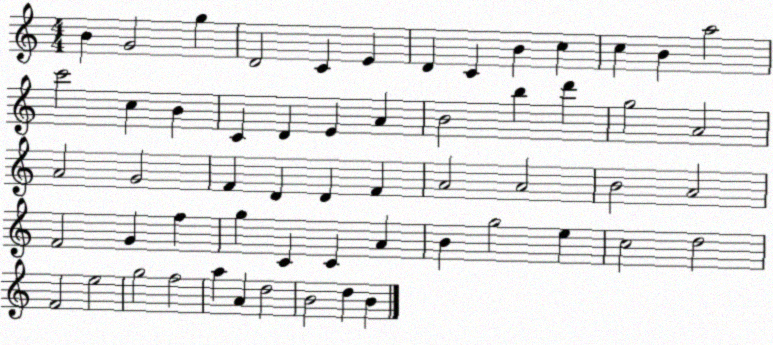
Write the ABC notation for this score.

X:1
T:
M:4/4
L:1/8
K:C
B2 G4 g2 | D4 C2 E2 | D2 C2 B2 c2 | c2 B2 a4 |
c'4 c2 B2 | C2 D2 E2 A2 | B4 b2 d'2 | g4 A4 |
A4 G4 | F2 D2 D2 F2 | A4 A4 | B4 A4 |
F4 G2 f2 | g2 C2 C2 A2 | B2 g4 e2 | c4 d4 |
F4 e4 | g4 f4 | a2 A2 d4 | B4 d2 B2 |]